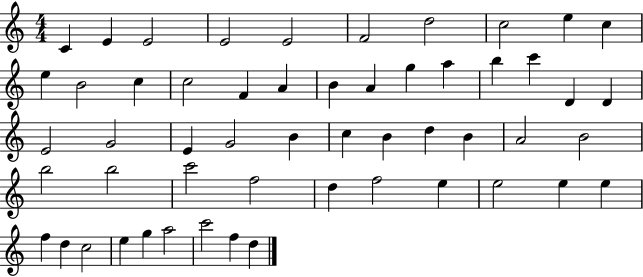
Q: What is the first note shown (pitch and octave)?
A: C4